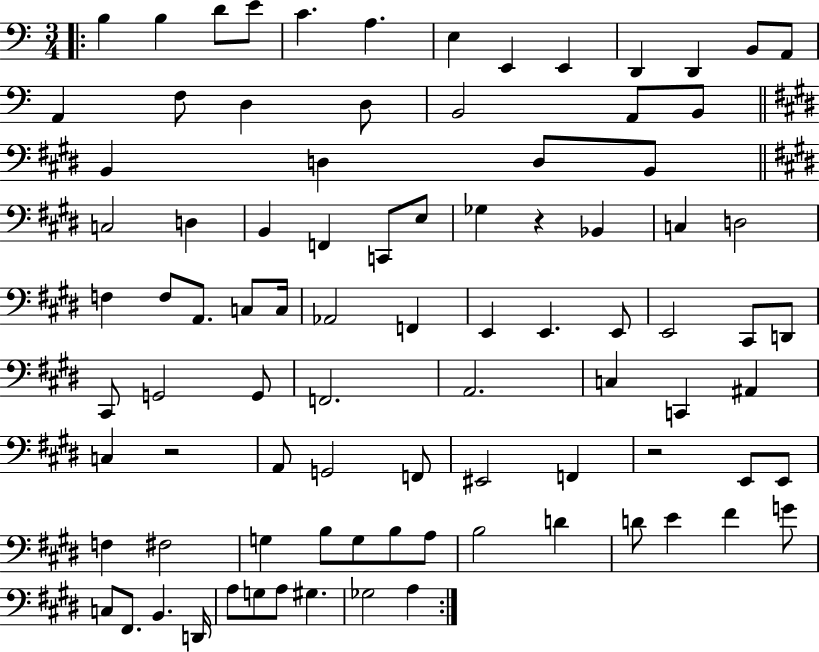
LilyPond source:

{
  \clef bass
  \numericTimeSignature
  \time 3/4
  \key c \major
  \repeat volta 2 { \bar ".|:" b4 b4 d'8 e'8 | c'4. a4. | e4 e,4 e,4 | d,4 d,4 b,8 a,8 | \break a,4 f8 d4 d8 | b,2 a,8 b,8 | \bar "||" \break \key e \major b,4 d4 d8 b,8 | \bar "||" \break \key e \major c2 d4 | b,4 f,4 c,8 e8 | ges4 r4 bes,4 | c4 d2 | \break f4 f8 a,8. c8 c16 | aes,2 f,4 | e,4 e,4. e,8 | e,2 cis,8 d,8 | \break cis,8 g,2 g,8 | f,2. | a,2. | c4 c,4 ais,4 | \break c4 r2 | a,8 g,2 f,8 | eis,2 f,4 | r2 e,8 e,8 | \break f4 fis2 | g4 b8 g8 b8 a8 | b2 d'4 | d'8 e'4 fis'4 g'8 | \break c8 fis,8. b,4. d,16 | a8 g8 a8 gis4. | ges2 a4 | }
}